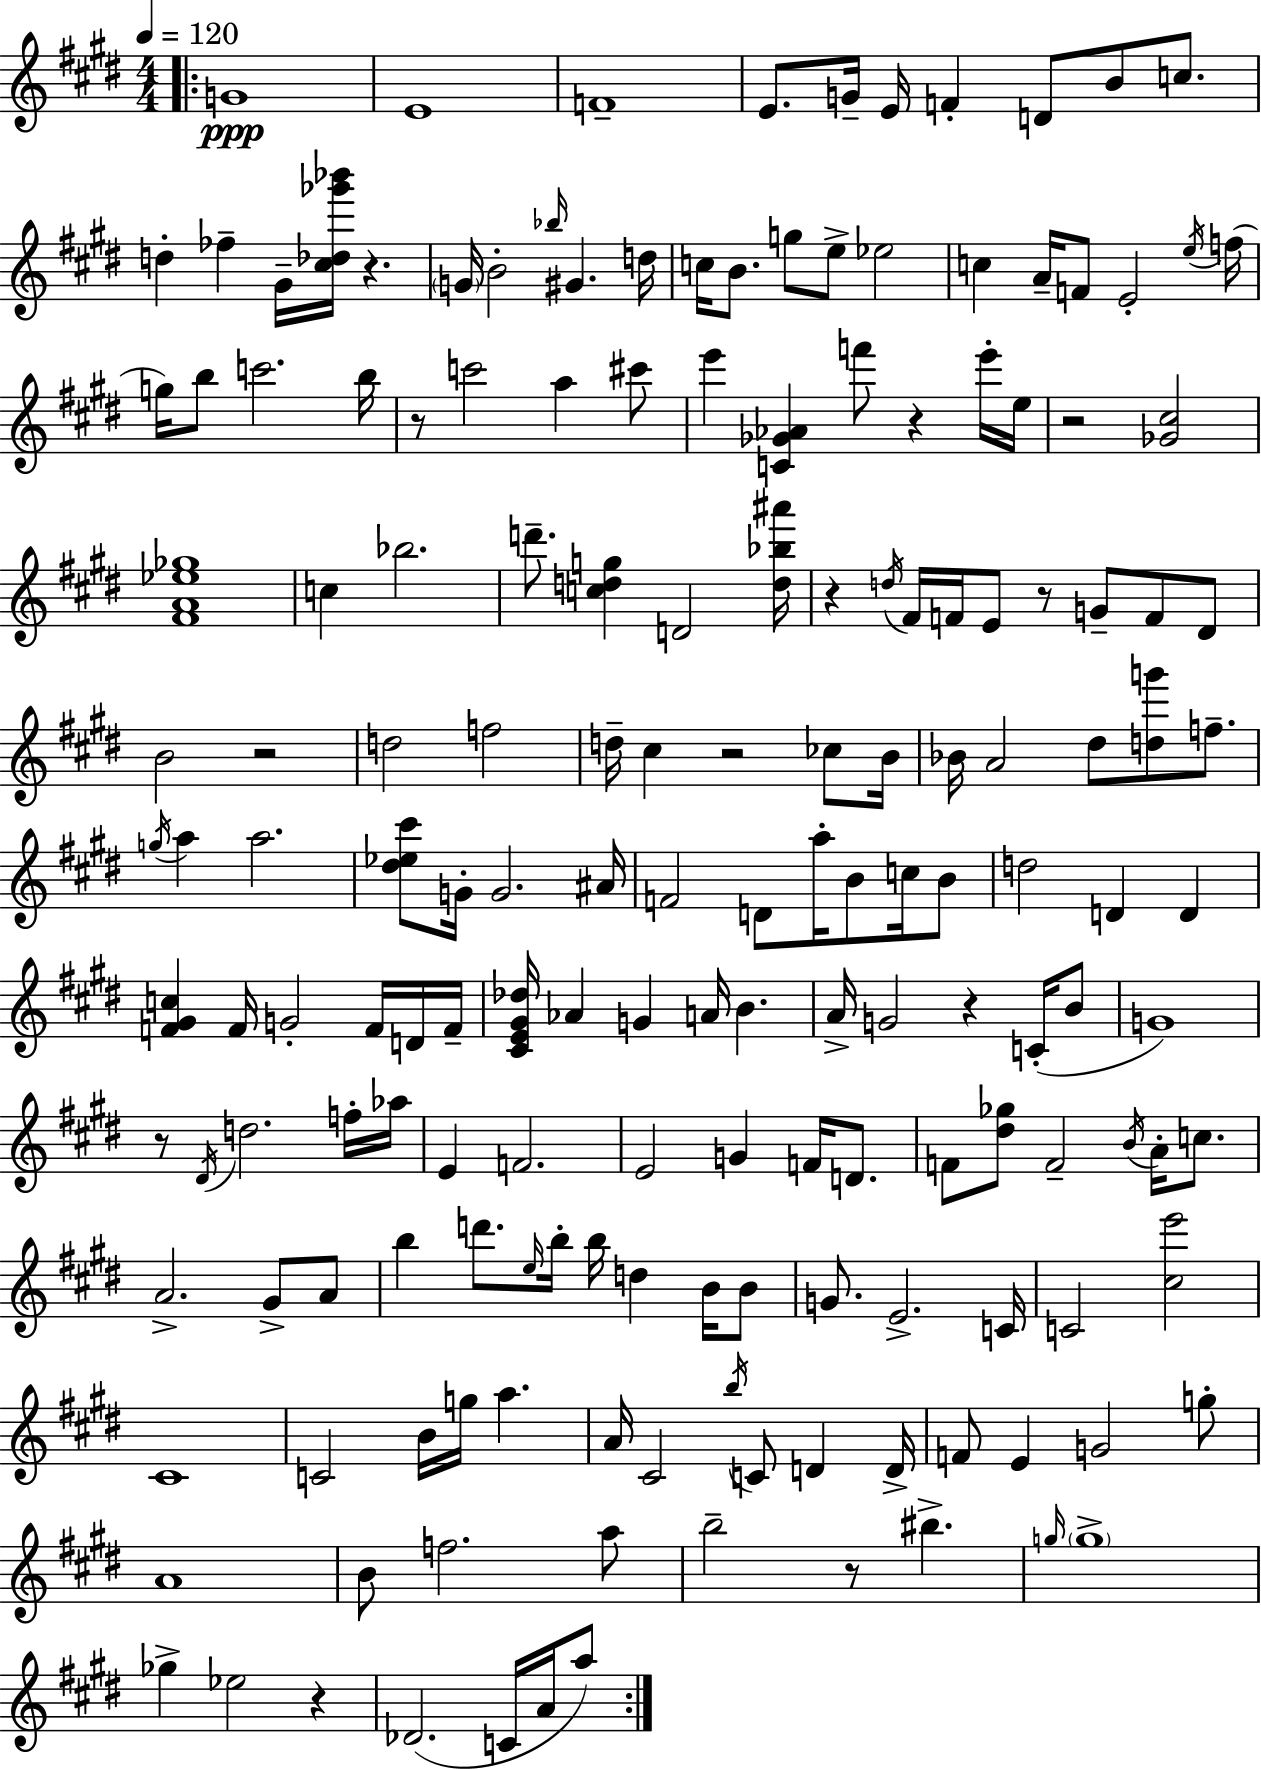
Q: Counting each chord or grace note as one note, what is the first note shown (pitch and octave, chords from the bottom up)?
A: G4